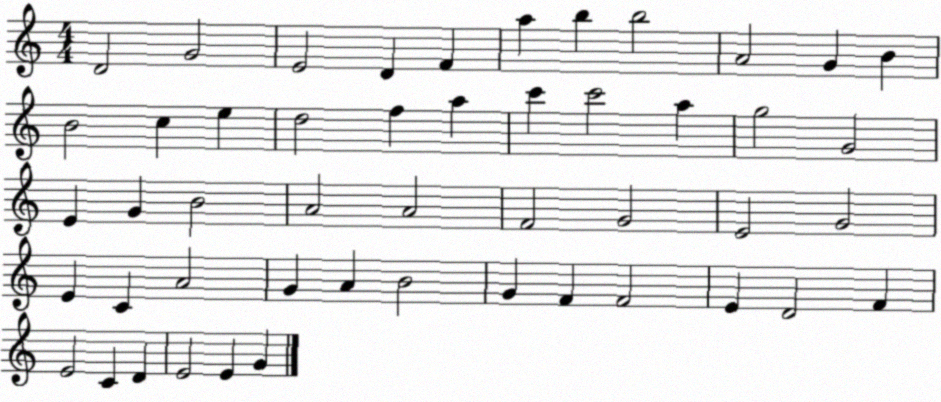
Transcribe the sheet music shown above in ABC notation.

X:1
T:
M:4/4
L:1/8
K:C
D4 G4 | E4 D2 F2 | a2 b2 b4 | A4 G2 B2 |
B4 c2 e2 | d4 f2 a2 | c'2 c'4 a2 | g4 G4 |
E2 G2 B4 | A4 A4 | F4 G4 | E4 G4 |
E2 C2 A4 | G2 A2 B4 | G2 F2 F4 | E2 D4 F2 |
E4 C2 D2 | E4 E2 G2 |]